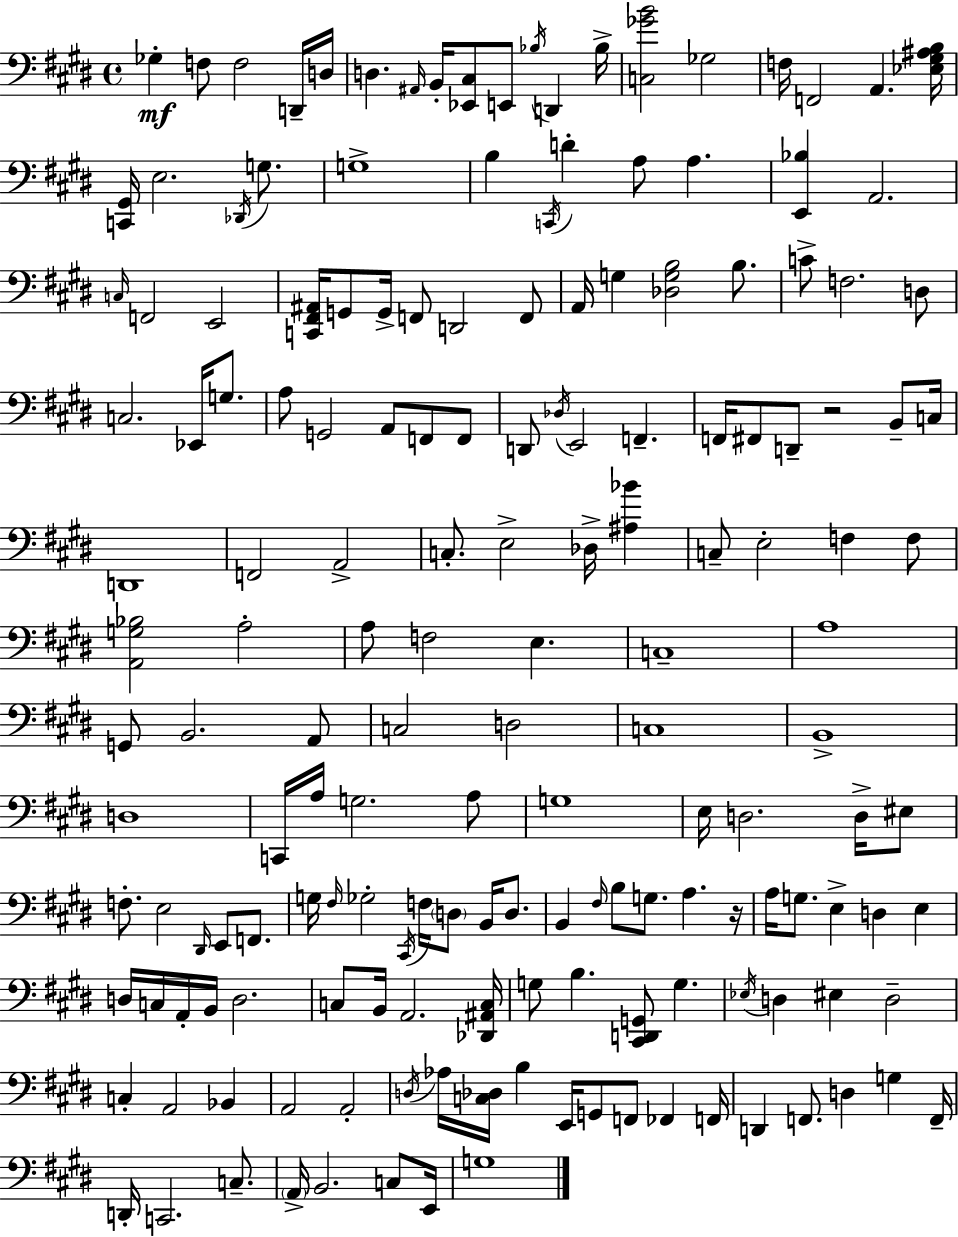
{
  \clef bass
  \time 4/4
  \defaultTimeSignature
  \key e \major
  ges4-.\mf f8 f2 d,16-- d16 | d4. \grace { ais,16 } b,16-. <ees, cis>8 e,8 \acciaccatura { bes16 } d,4 bes16-> | <c ges' b'>2 ges2 | f16 f,2 a,4. <ees gis ais b>16 | \break <c, gis,>16 e2. \acciaccatura { des,16 } g8. | g1-> | b4 \acciaccatura { c,16 } d'4-. a8 a4. | <e, bes>4 a,2. | \break \grace { c16 } f,2 e,2 | <c, fis, ais,>16 g,8 g,16-> f,8 d,2 f,8 | a,16 g4 <des g b>2 b8. | c'8-> f2. d8 | \break c2. ees,16 g8. | a8 g,2 a,8 f,8 f,8 | d,8 \acciaccatura { des16 } e,2 f,4.-- | f,16 fis,8 d,8-- r2 b,8-- c16 | \break d,1 | f,2 a,2-> | c8.-. e2-> des16-> <ais bes'>4 | c8-- e2-. f4 f8 | \break <a, g bes>2 a2-. | a8 f2 e4. | c1-- | a1 | \break g,8 b,2. a,8 | c2 d2 | c1 | b,1-> | \break d1 | c,16 a16 g2. a8 | g1 | e16 d2. d16-> eis8 | \break f8.-. e2 \grace { dis,16 } e,8 f,8. | g16 \grace { fis16 } ges2-. \acciaccatura { cis,16 } f16 \parenthesize d8 b,16 d8. | b,4 \grace { fis16 } b8 g8. a4. r16 | a16 g8. e4-> d4 e4 | \break d16 c16 a,16-. b,16 d2. | c8 b,16 a,2. <des, ais, c>16 | g8 b4. <cis, d, g,>8 g4. | \acciaccatura { ees16 } d4 eis4 d2-- | \break c4-. a,2 bes,4 | a,2 a,2-. | \acciaccatura { d16 } aes16 <c des>16 b4 e,16 g,8 f,8 fes,4 f,16 | d,4 f,8. d4 g4 f,16-- | \break d,16-. c,2. c8.-- | \parenthesize a,16-> b,2. c8 e,16 | g1 | \bar "|."
}